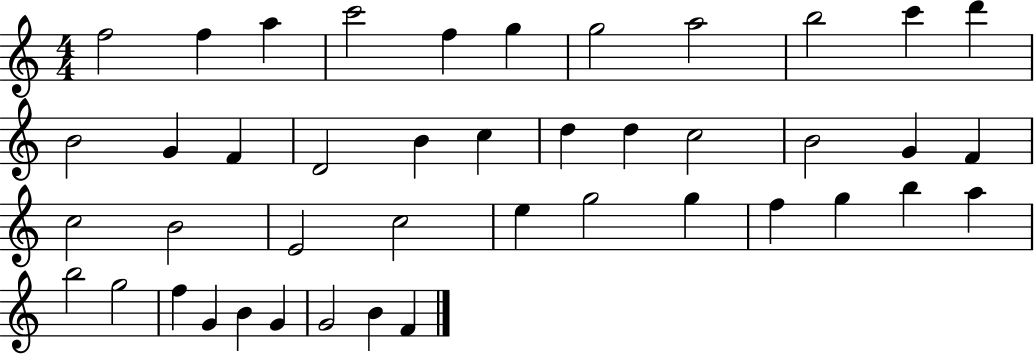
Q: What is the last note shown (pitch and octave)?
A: F4